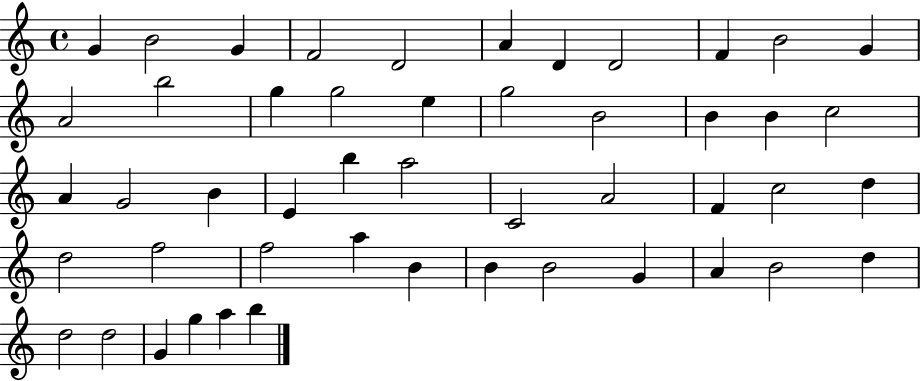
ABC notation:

X:1
T:
M:C
L:1/8
K:C
G2 B4 G2 | F4 D4 | A2 D2 D4 | F2 B4 G2 |
A4 b4 | g2 g4 e2 | g4 B4 | B2 B2 c4 |
A2 G4 B2 | E2 b2 a4 | C4 A4 | F2 c4 d2 |
d4 f4 | f4 a2 B2 | B2 B4 G2 | A2 B4 d2 |
d4 d4 | G2 g2 a2 b2 |]